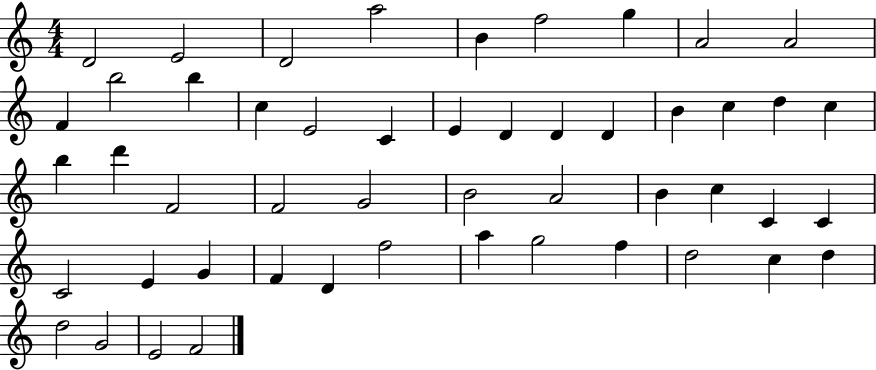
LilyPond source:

{
  \clef treble
  \numericTimeSignature
  \time 4/4
  \key c \major
  d'2 e'2 | d'2 a''2 | b'4 f''2 g''4 | a'2 a'2 | \break f'4 b''2 b''4 | c''4 e'2 c'4 | e'4 d'4 d'4 d'4 | b'4 c''4 d''4 c''4 | \break b''4 d'''4 f'2 | f'2 g'2 | b'2 a'2 | b'4 c''4 c'4 c'4 | \break c'2 e'4 g'4 | f'4 d'4 f''2 | a''4 g''2 f''4 | d''2 c''4 d''4 | \break d''2 g'2 | e'2 f'2 | \bar "|."
}